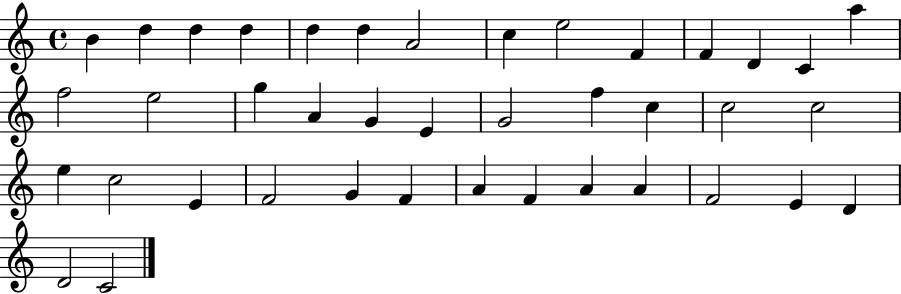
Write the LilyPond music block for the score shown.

{
  \clef treble
  \time 4/4
  \defaultTimeSignature
  \key c \major
  b'4 d''4 d''4 d''4 | d''4 d''4 a'2 | c''4 e''2 f'4 | f'4 d'4 c'4 a''4 | \break f''2 e''2 | g''4 a'4 g'4 e'4 | g'2 f''4 c''4 | c''2 c''2 | \break e''4 c''2 e'4 | f'2 g'4 f'4 | a'4 f'4 a'4 a'4 | f'2 e'4 d'4 | \break d'2 c'2 | \bar "|."
}